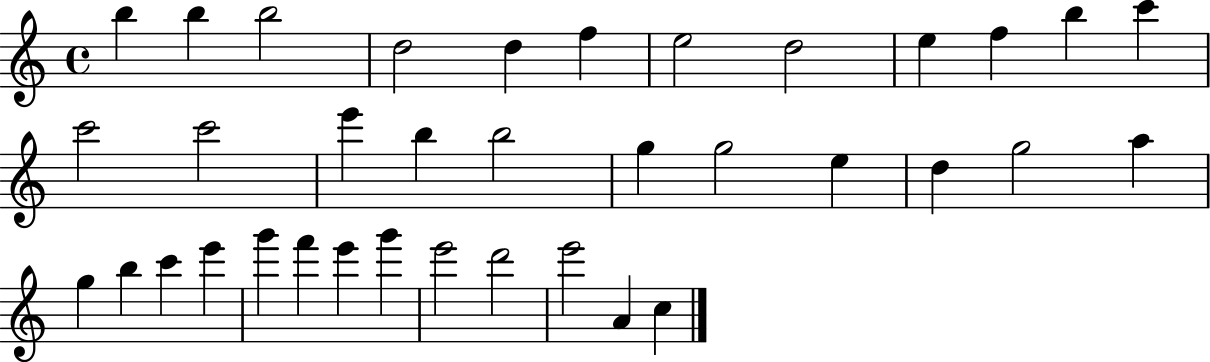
{
  \clef treble
  \time 4/4
  \defaultTimeSignature
  \key c \major
  b''4 b''4 b''2 | d''2 d''4 f''4 | e''2 d''2 | e''4 f''4 b''4 c'''4 | \break c'''2 c'''2 | e'''4 b''4 b''2 | g''4 g''2 e''4 | d''4 g''2 a''4 | \break g''4 b''4 c'''4 e'''4 | g'''4 f'''4 e'''4 g'''4 | e'''2 d'''2 | e'''2 a'4 c''4 | \break \bar "|."
}